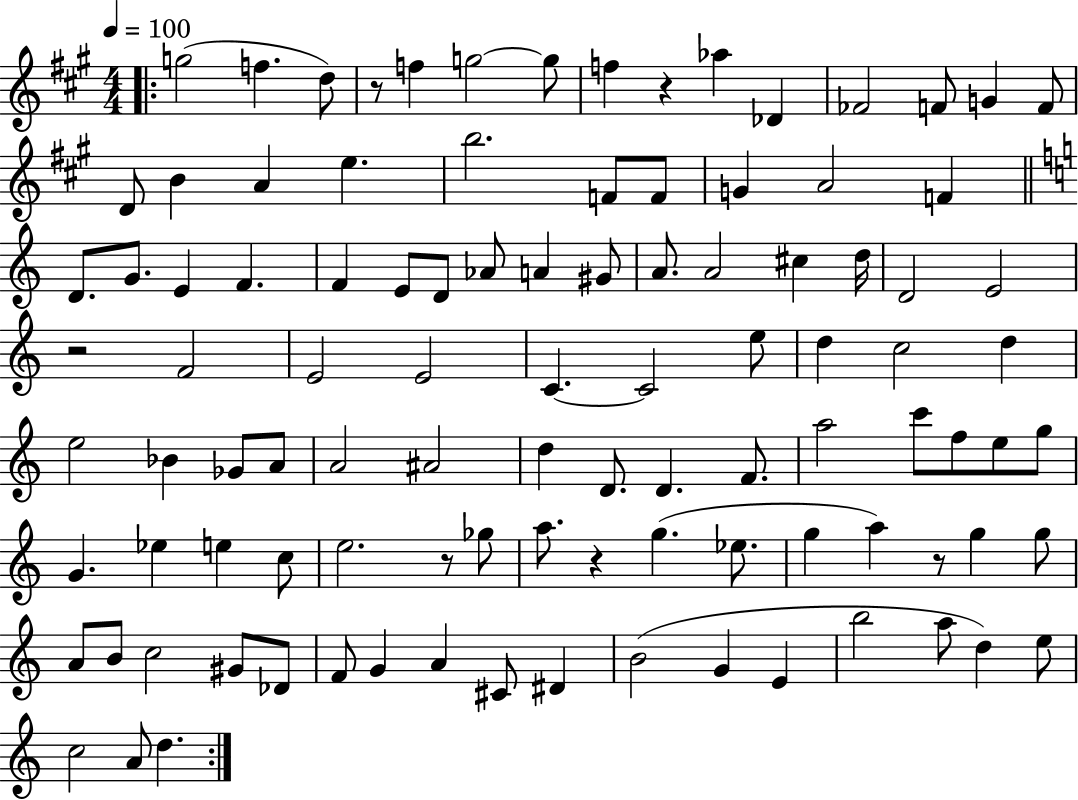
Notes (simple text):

G5/h F5/q. D5/e R/e F5/q G5/h G5/e F5/q R/q Ab5/q Db4/q Fb4/h F4/e G4/q F4/e D4/e B4/q A4/q E5/q. B5/h. F4/e F4/e G4/q A4/h F4/q D4/e. G4/e. E4/q F4/q. F4/q E4/e D4/e Ab4/e A4/q G#4/e A4/e. A4/h C#5/q D5/s D4/h E4/h R/h F4/h E4/h E4/h C4/q. C4/h E5/e D5/q C5/h D5/q E5/h Bb4/q Gb4/e A4/e A4/h A#4/h D5/q D4/e. D4/q. F4/e. A5/h C6/e F5/e E5/e G5/e G4/q. Eb5/q E5/q C5/e E5/h. R/e Gb5/e A5/e. R/q G5/q. Eb5/e. G5/q A5/q R/e G5/q G5/e A4/e B4/e C5/h G#4/e Db4/e F4/e G4/q A4/q C#4/e D#4/q B4/h G4/q E4/q B5/h A5/e D5/q E5/e C5/h A4/e D5/q.